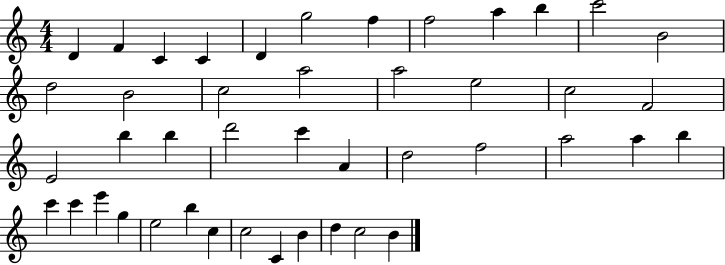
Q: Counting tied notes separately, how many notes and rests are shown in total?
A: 44